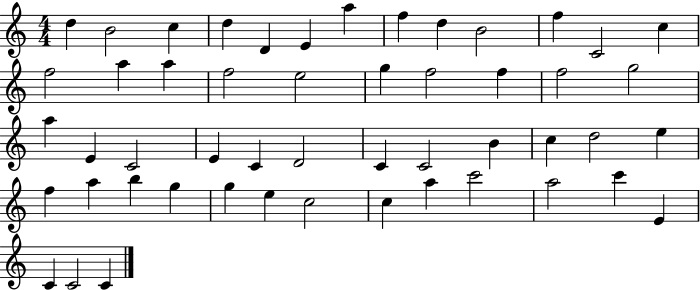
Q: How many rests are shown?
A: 0